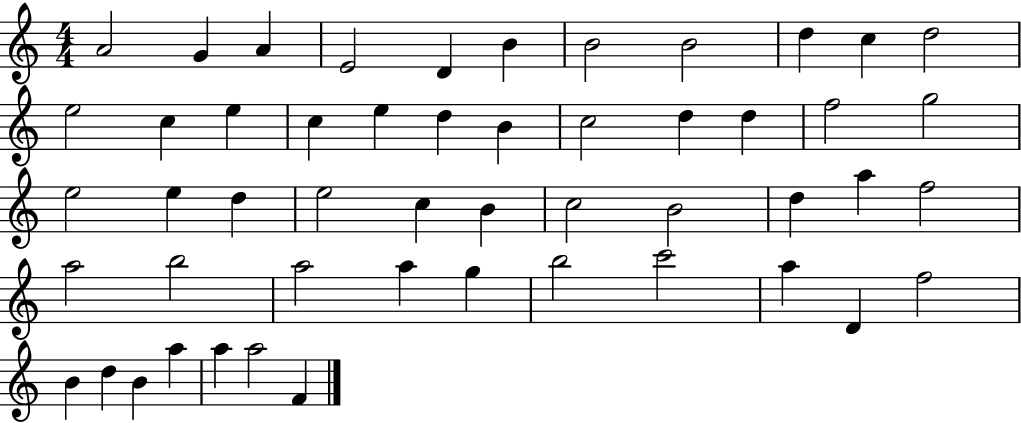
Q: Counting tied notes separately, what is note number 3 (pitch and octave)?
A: A4